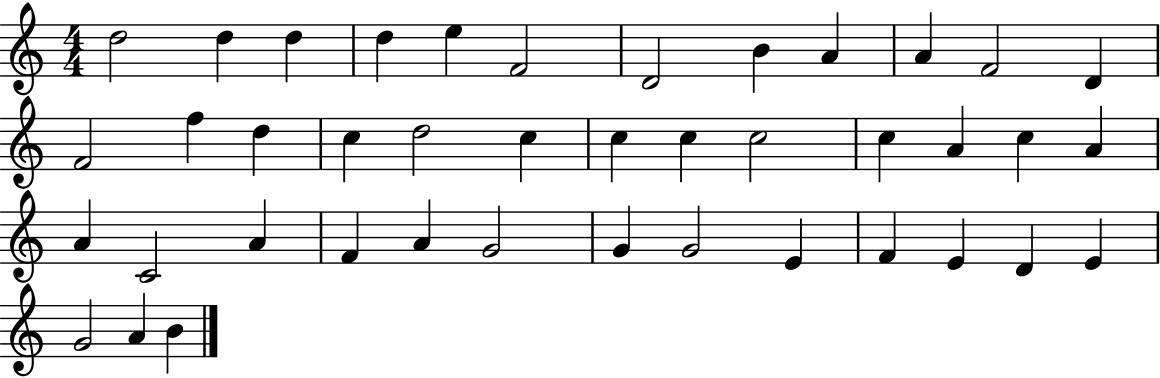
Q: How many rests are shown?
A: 0